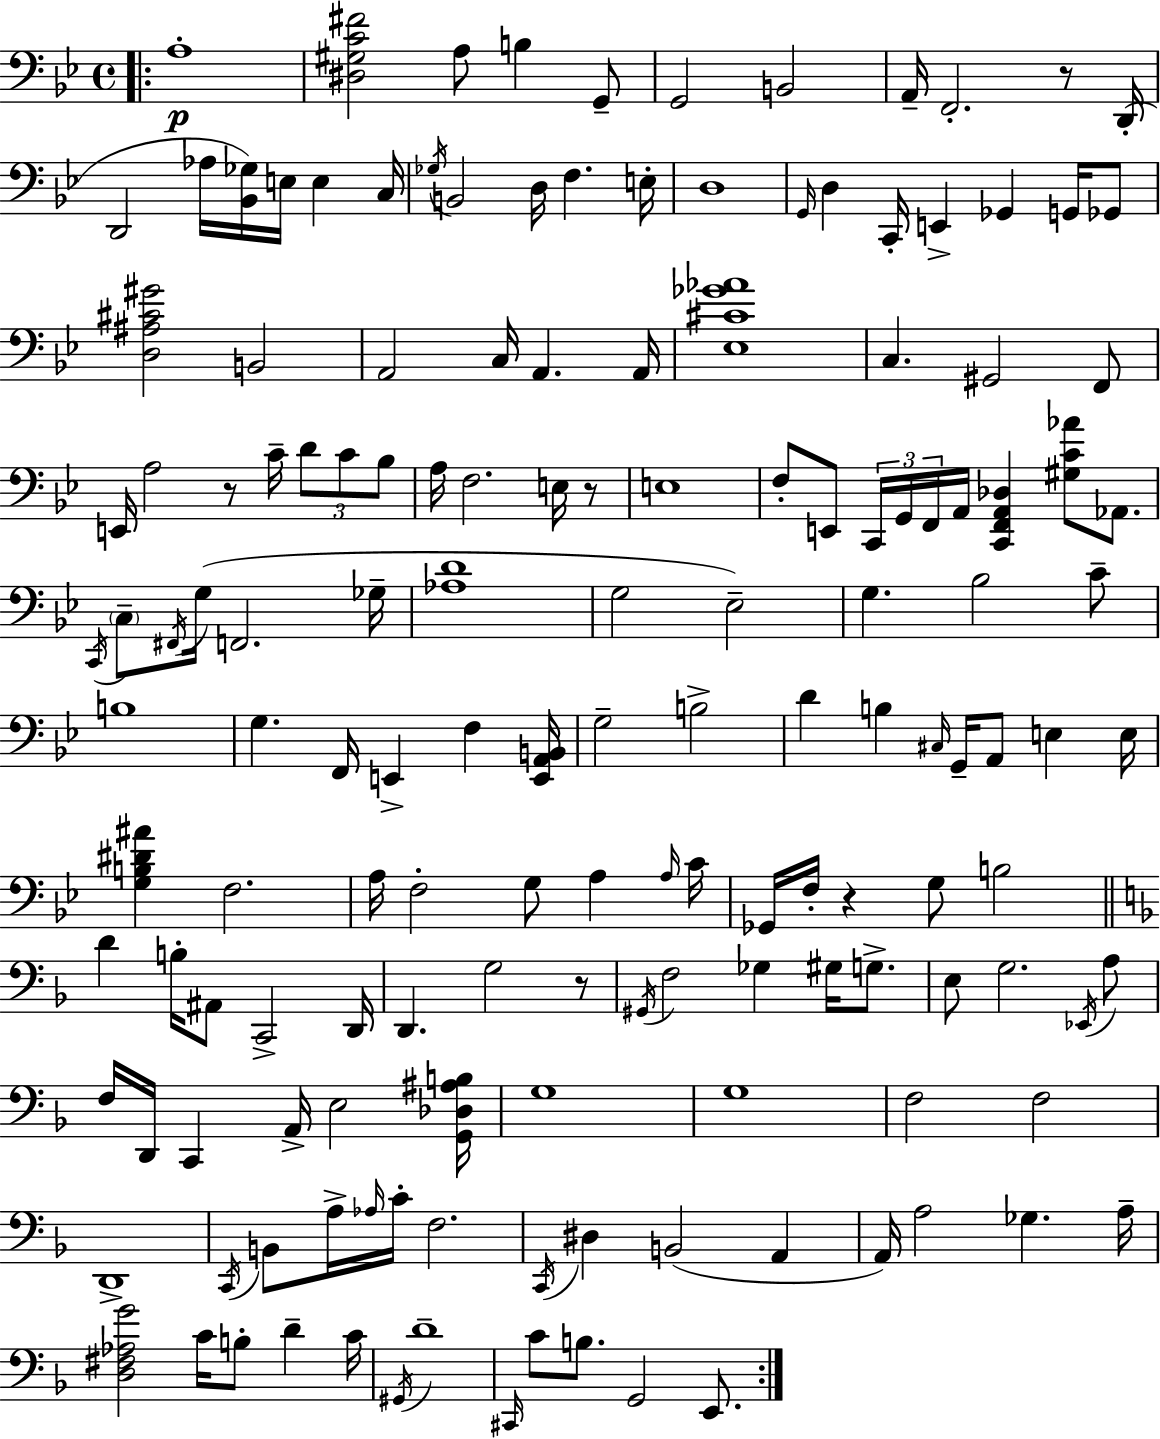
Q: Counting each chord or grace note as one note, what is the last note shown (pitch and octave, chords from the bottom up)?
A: E2